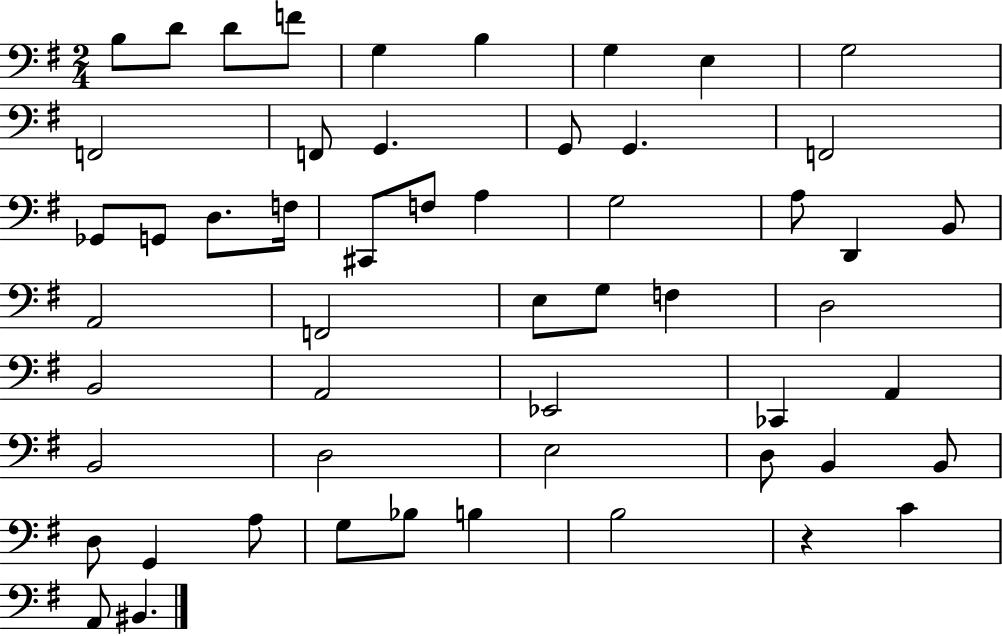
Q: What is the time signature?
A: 2/4